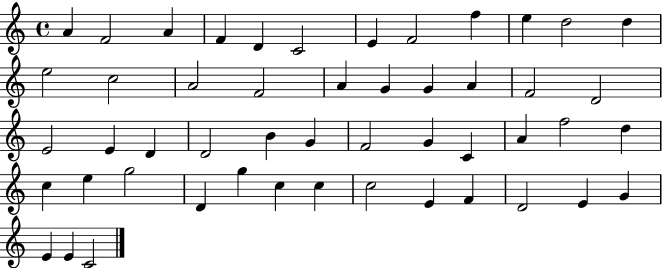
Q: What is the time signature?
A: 4/4